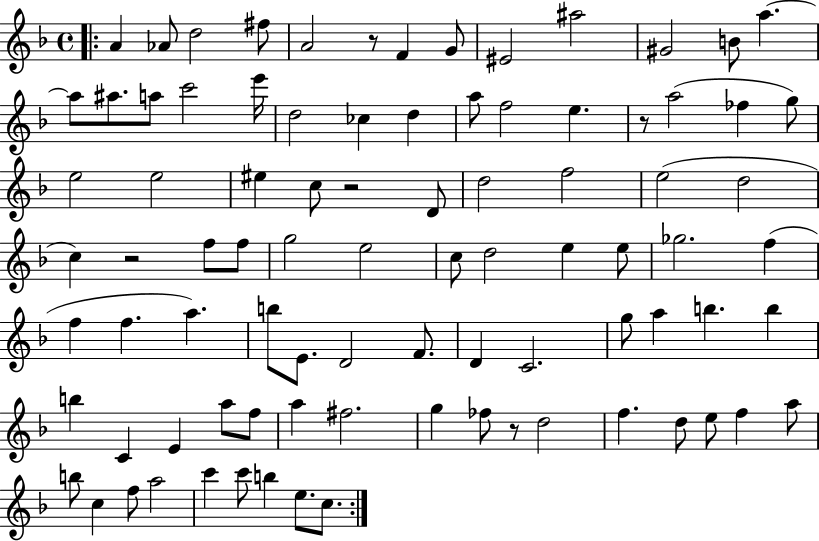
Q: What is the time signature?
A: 4/4